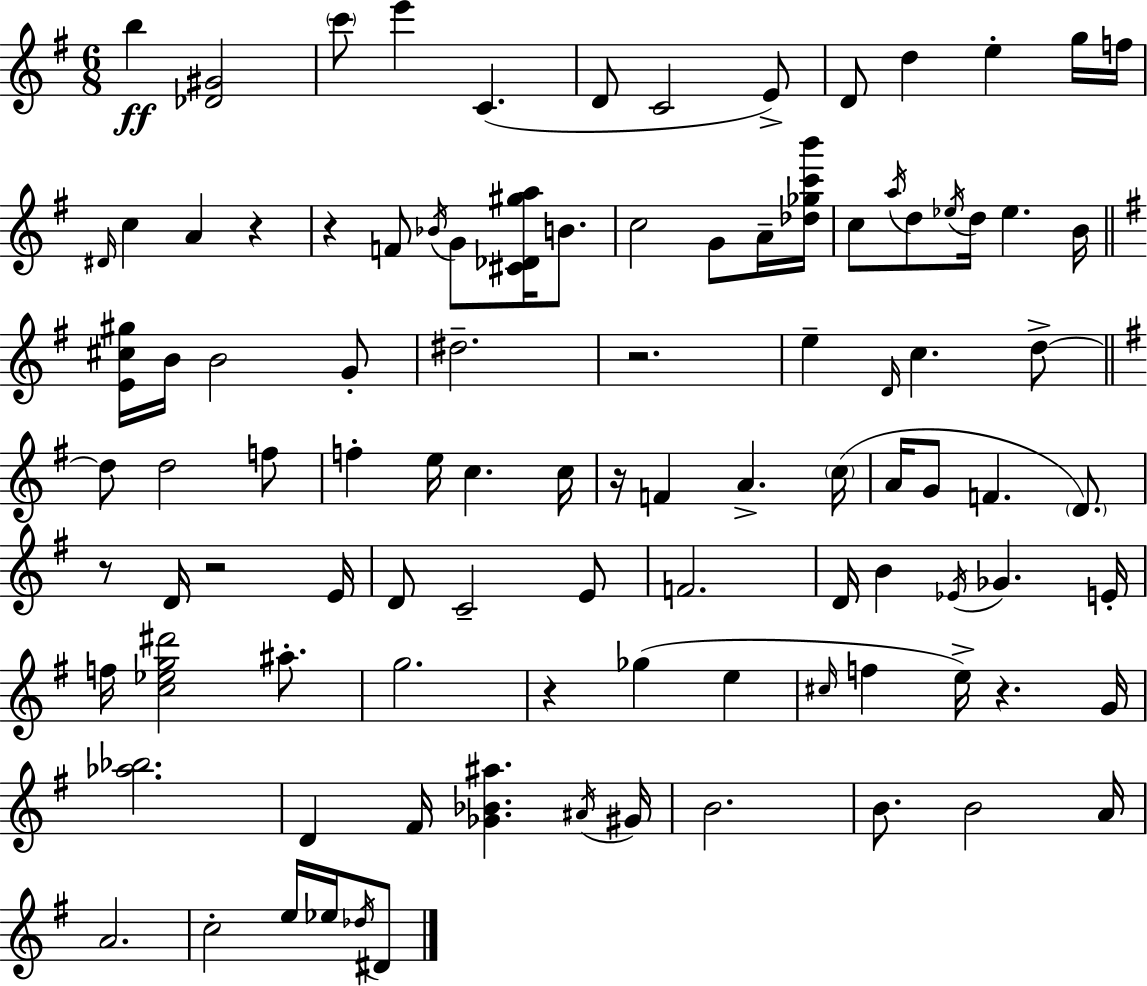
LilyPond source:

{
  \clef treble
  \numericTimeSignature
  \time 6/8
  \key g \major
  b''4\ff <des' gis'>2 | \parenthesize c'''8 e'''4 c'4.( | d'8 c'2 e'8->) | d'8 d''4 e''4-. g''16 f''16 | \break \grace { dis'16 } c''4 a'4 r4 | r4 f'8 \acciaccatura { bes'16 } g'8 <cis' des' gis'' a''>16 b'8. | c''2 g'8 a'16-- <des'' ges'' c''' b'''>16 | c''8 \acciaccatura { a''16 } d''8 \acciaccatura { ees''16 } d''16 ees''4. b'16 | \break \bar "||" \break \key e \minor <e' cis'' gis''>16 b'16 b'2 g'8-. | dis''2.-- | r2. | e''4-- \grace { d'16 } c''4. d''8->~ | \break \bar "||" \break \key e \minor d''8 d''2 f''8 | f''4-. e''16 c''4. c''16 | r16 f'4 a'4.-> \parenthesize c''16( | a'16 g'8 f'4. \parenthesize d'8.) | \break r8 d'16 r2 e'16 | d'8 c'2-- e'8 | f'2. | d'16 b'4 \acciaccatura { ees'16 } ges'4. e'16-. | \break f''16 <c'' ees'' g'' dis'''>2 ais''8.-. | g''2. | r4 ges''4( e''4 | \grace { cis''16 } f''4 e''16->) r4. g'16 | \break <aes'' bes''>2. | d'4 fis'16 <ges' bes' ais''>4. \acciaccatura { ais'16 } gis'16 | b'2. | b'8. b'2 a'16 | \break a'2. | c''2-. e''16 ees''16 \acciaccatura { des''16 } dis'8 | \bar "|."
}